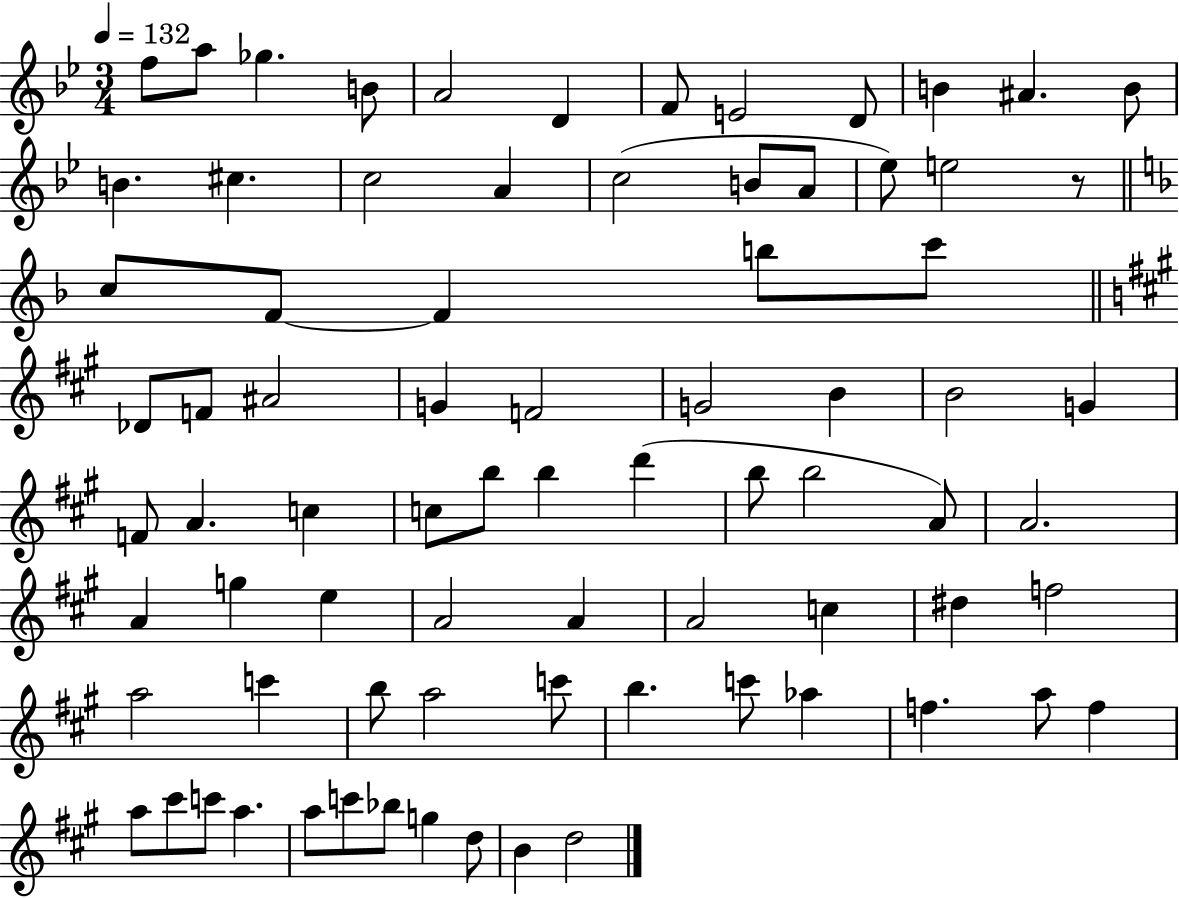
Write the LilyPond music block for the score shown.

{
  \clef treble
  \numericTimeSignature
  \time 3/4
  \key bes \major
  \tempo 4 = 132
  f''8 a''8 ges''4. b'8 | a'2 d'4 | f'8 e'2 d'8 | b'4 ais'4. b'8 | \break b'4. cis''4. | c''2 a'4 | c''2( b'8 a'8 | ees''8) e''2 r8 | \break \bar "||" \break \key d \minor c''8 f'8~ f'4 b''8 c'''8 | \bar "||" \break \key a \major des'8 f'8 ais'2 | g'4 f'2 | g'2 b'4 | b'2 g'4 | \break f'8 a'4. c''4 | c''8 b''8 b''4 d'''4( | b''8 b''2 a'8) | a'2. | \break a'4 g''4 e''4 | a'2 a'4 | a'2 c''4 | dis''4 f''2 | \break a''2 c'''4 | b''8 a''2 c'''8 | b''4. c'''8 aes''4 | f''4. a''8 f''4 | \break a''8 cis'''8 c'''8 a''4. | a''8 c'''8 bes''8 g''4 d''8 | b'4 d''2 | \bar "|."
}